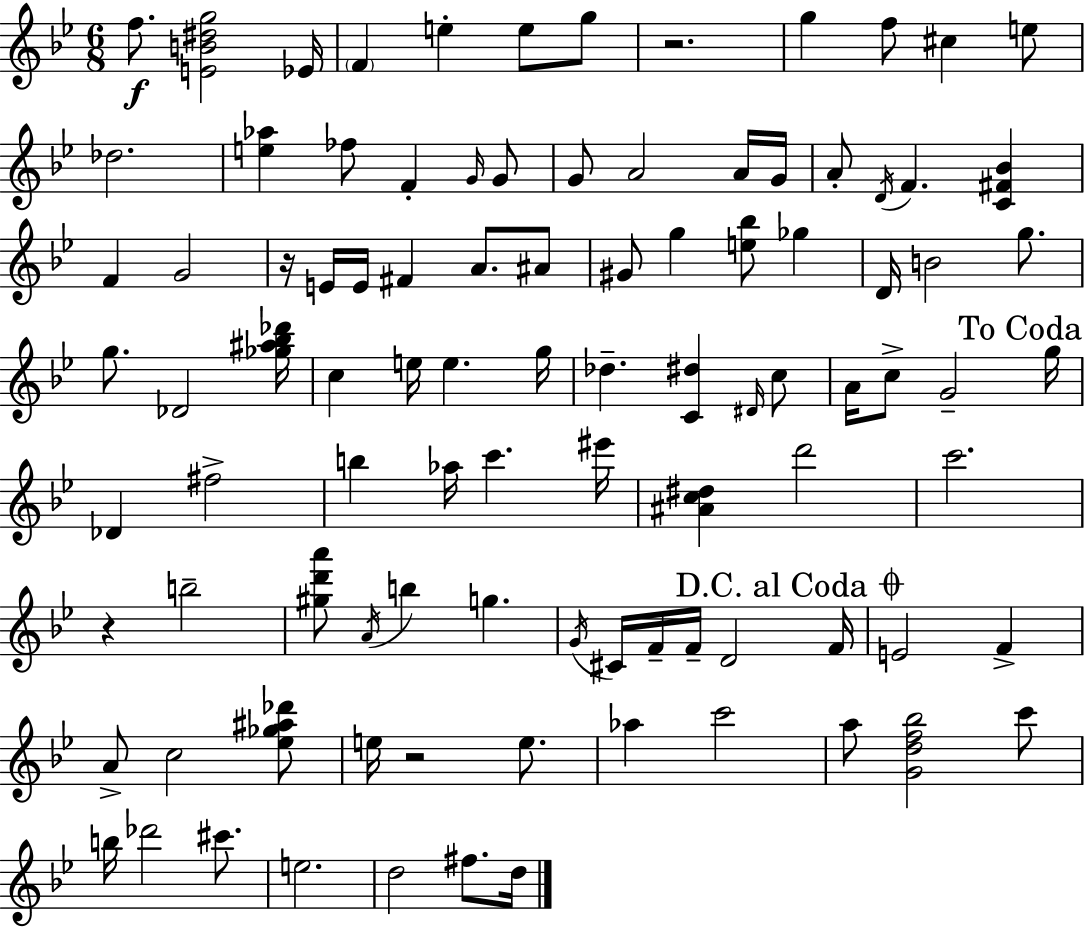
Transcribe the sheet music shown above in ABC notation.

X:1
T:
M:6/8
L:1/8
K:Bb
!f!f3/2 [=E=B^dg]4 _E/2 | F2 .=e2 =e g | z6 | g2 f ^c2 =e |
_d6 | [=e_a]2 _f .=F2 {G/2} G | G A4 A/2 G/2 | .A {/D/2} F3 [C^FB]2 |
F2 G4 | z/2 =E/2 =E/2 ^F2 A3/2 ^A | ^G =g2 [=eb] _g2 | D/2 =B4 g3/2 |
g3/2 _D4 [_g^ab_d']/2 | c2 =e/2 =e3 g/2 | !tenuto!_d3 [C^d]2 {^D/2} c | A/2 !accent!c !tenuto!G4 g/2 "^To Coda"|
_D2 !accent!^f4 | =b2 _a/2 c'3 ^e'/2 | [^Ac^d]2 =d'4 | c'6 |
z2 !tenuto!=b4 | [^gd'a'] {/A/2} =b2 =g3 | {/G/2} ^C/2 !tenuto!F/2 !tenuto!F/2 D4 F/2 "^D.C. al Coda"| !coda!=E4 !accent!F2 |
!accent!A c4 [e_g^a_d'] | =e/2 z4 =e3/2 | _a2 c'4 | a [Gdfb]4 c' |
=b/2 _d'4 ^c'3/2 | =e6 | d4 ^f3/2 d/2 |]